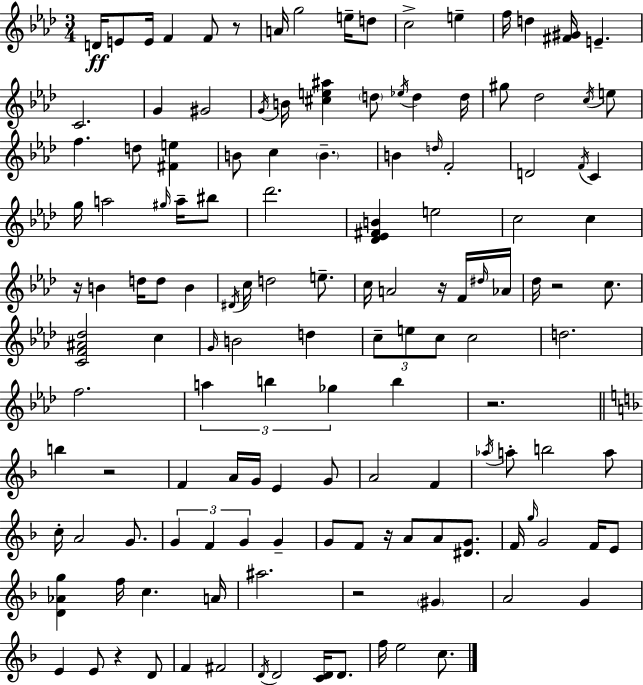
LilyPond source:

{
  \clef treble
  \numericTimeSignature
  \time 3/4
  \key f \minor
  d'16\ff e'8 e'16 f'4 f'8 r8 | a'16 g''2 e''16-- d''8 | c''2-> e''4-- | f''16 d''4 <fis' gis'>16 e'4.-- | \break c'2. | g'4 gis'2 | \acciaccatura { g'16 } b'16 <cis'' e'' ais''>4 \parenthesize d''8 \acciaccatura { ees''16 } d''4 d''16 | gis''8 des''2 \acciaccatura { c''16 } e''8 | \break f''4. d''8 <fis' e''>4 | b'8 c''4 \parenthesize b'4.-- | b'4 \grace { d''16 } f'2-. | d'2 \acciaccatura { f'16 } c'4 | \break g''16 a''2 \grace { gis''16 } a''16-- bis''8 | des'''2. | <des' ees' fis' b'>4 e''2 | c''2 c''4 | \break r16 b'4 d''16 d''8 b'4 | \acciaccatura { dis'16 } c''16 d''2 e''8.-- | c''16 a'2 r16 f'16 \grace { dis''16 } aes'16 | des''16 r2 c''8. | \break <c' f' ais' des''>2 c''4 | \grace { g'16 } b'2 d''4 | \tuplet 3/2 { c''8-- e''8 c''8 } c''2 | d''2. | \break f''2. | \tuplet 3/2 { a''4 b''4 ges''4 } b''4 | r2. | \bar "||" \break \key d \minor b''4 r2 | f'4 a'16 g'16 e'4 g'8 | a'2 f'4 | \acciaccatura { aes''16 } a''8-. b''2 a''8 | \break c''16-. a'2 g'8. | \tuplet 3/2 { g'4 f'4 g'4 } g'4-- | g'8 f'8 r16 a'8 a'8 <dis' g'>8. | f'16 \grace { g''16 } g'2 f'16 e'8 | \break <d' aes' g''>4 f''16 c''4. a'16 | ais''2. | r2 \parenthesize gis'4 | a'2 g'4 | \break e'4 e'8 r4 d'8 | f'4 fis'2 | \acciaccatura { d'16 } d'2 <c' d'>16 d'8. | f''16 e''2 c''8. | \break \bar "|."
}